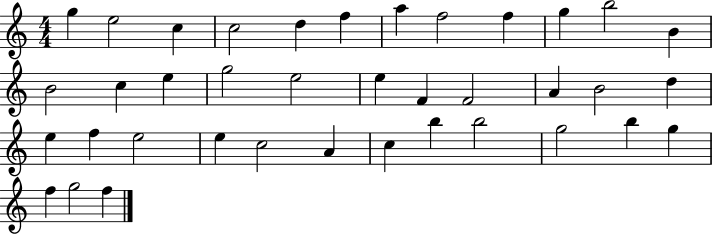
G5/q E5/h C5/q C5/h D5/q F5/q A5/q F5/h F5/q G5/q B5/h B4/q B4/h C5/q E5/q G5/h E5/h E5/q F4/q F4/h A4/q B4/h D5/q E5/q F5/q E5/h E5/q C5/h A4/q C5/q B5/q B5/h G5/h B5/q G5/q F5/q G5/h F5/q